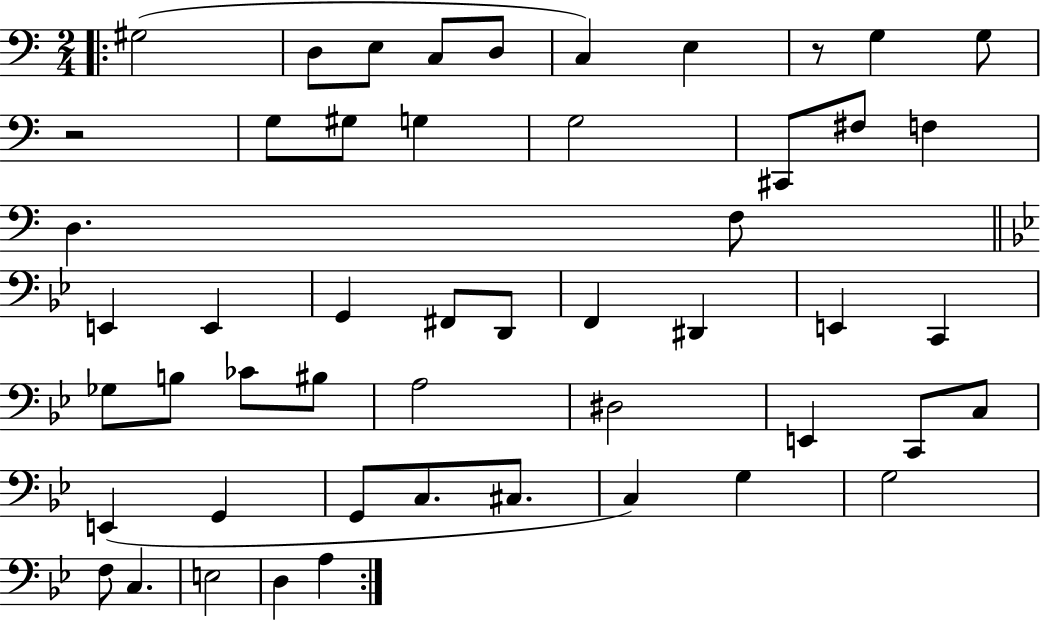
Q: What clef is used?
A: bass